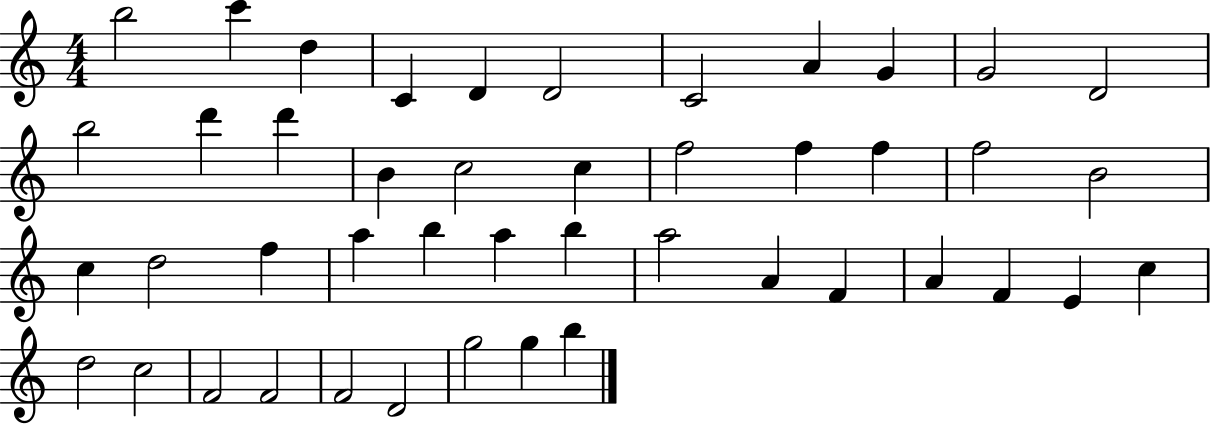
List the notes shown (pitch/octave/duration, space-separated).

B5/h C6/q D5/q C4/q D4/q D4/h C4/h A4/q G4/q G4/h D4/h B5/h D6/q D6/q B4/q C5/h C5/q F5/h F5/q F5/q F5/h B4/h C5/q D5/h F5/q A5/q B5/q A5/q B5/q A5/h A4/q F4/q A4/q F4/q E4/q C5/q D5/h C5/h F4/h F4/h F4/h D4/h G5/h G5/q B5/q